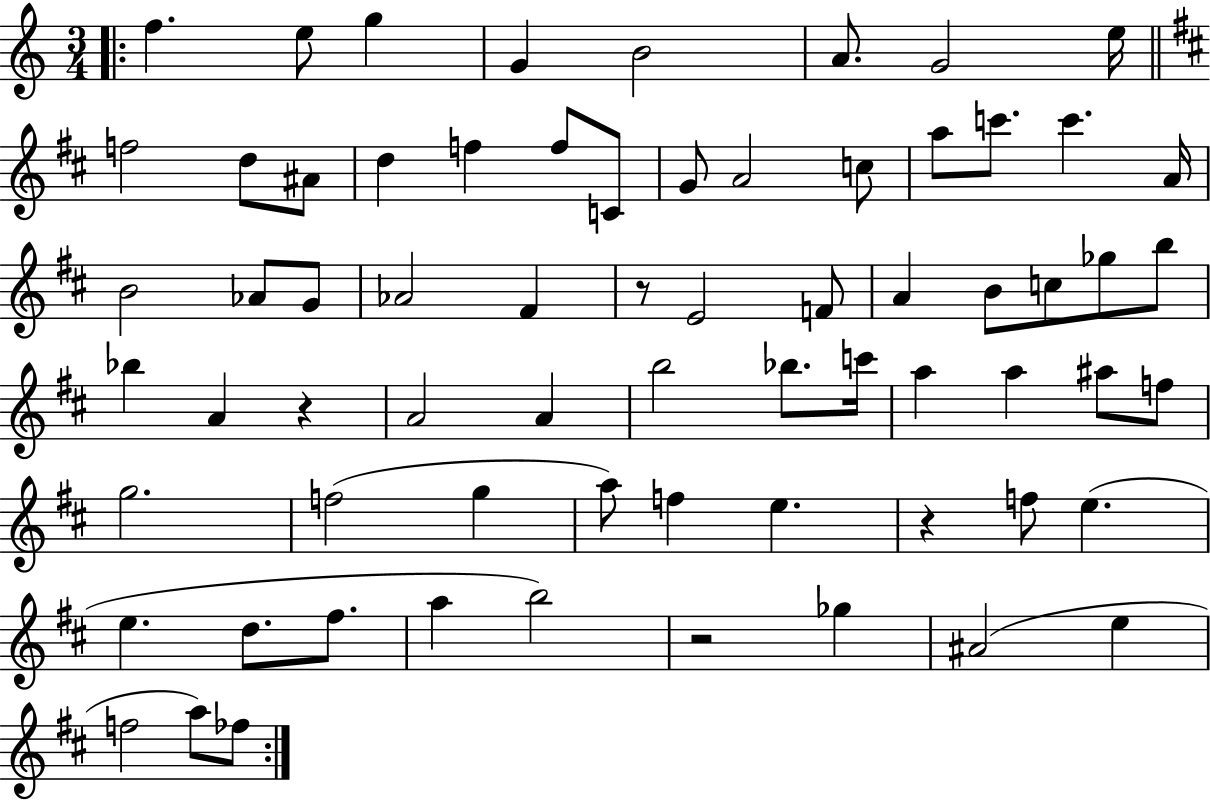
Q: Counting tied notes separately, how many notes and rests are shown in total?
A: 68